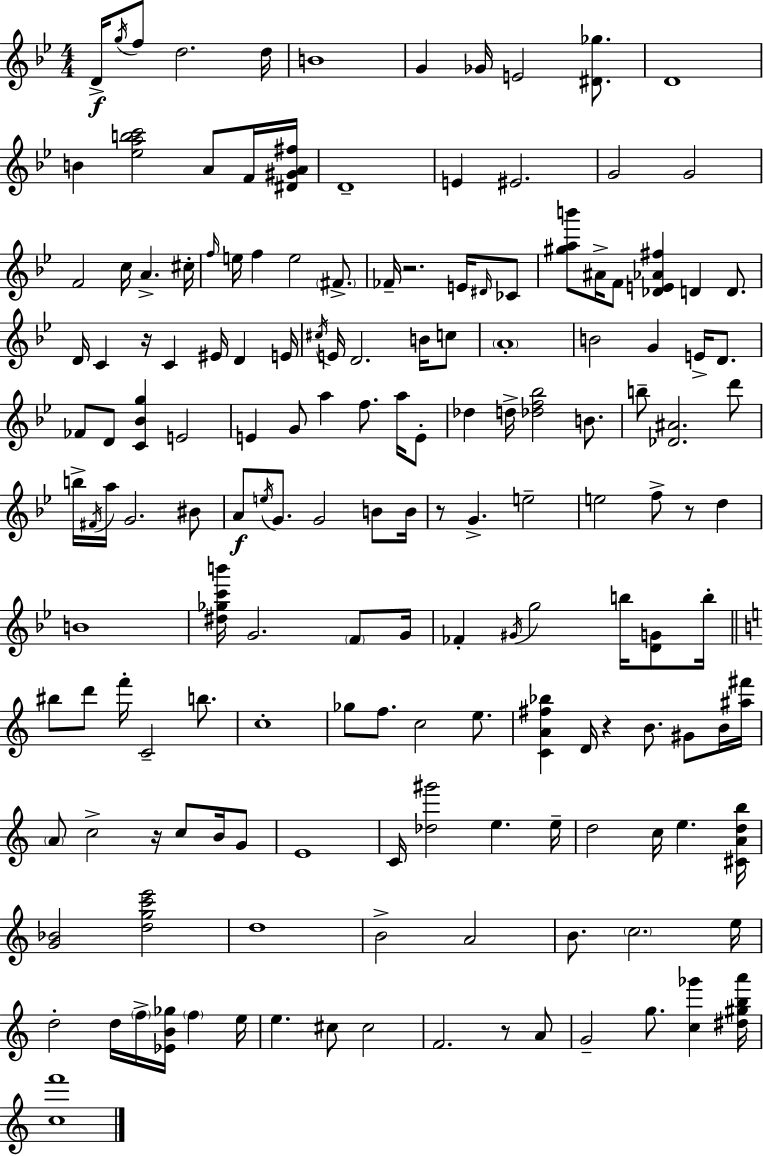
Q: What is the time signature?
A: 4/4